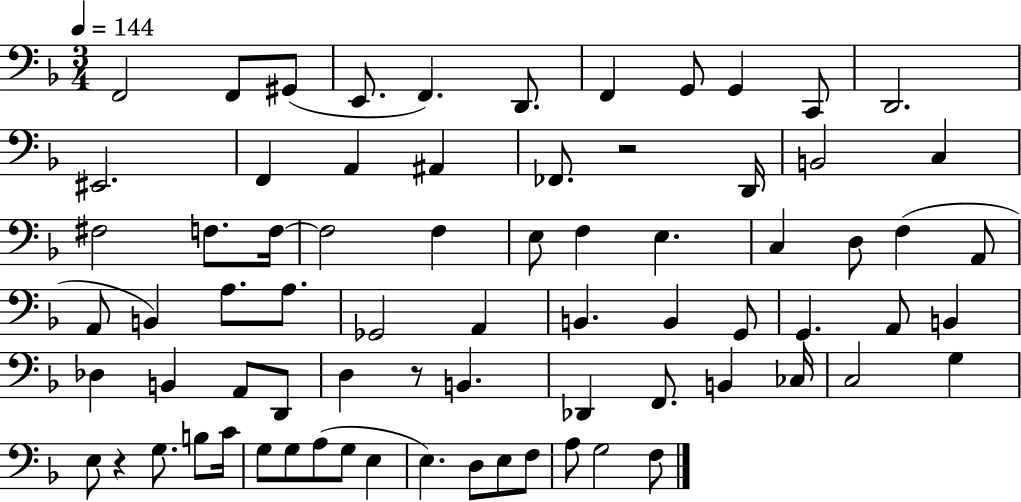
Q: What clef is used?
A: bass